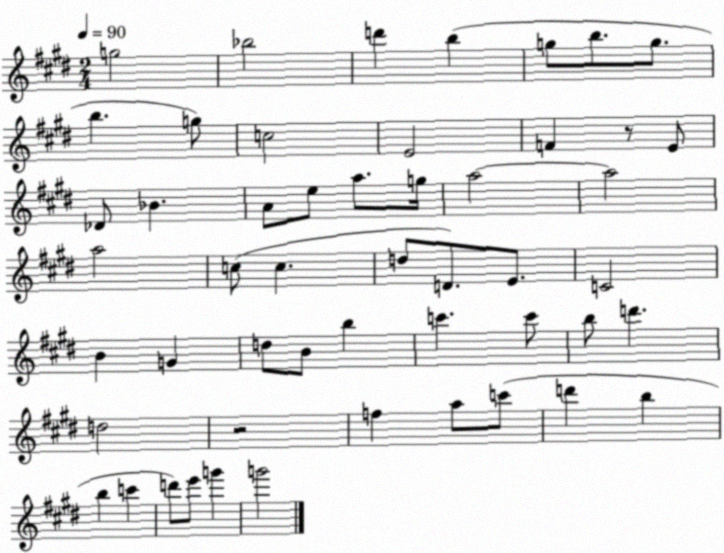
X:1
T:
M:2/4
L:1/8
Q:1/4=90
K:E
=g4 | _b4 | =d'2 (b2 | =g b3/2 =g3/2 |
b3 =g) | =c4 | E4 | =F2 z E |
_D _B3 | A e a3/2 =g/2 | a4- | a4 |
a4 | (=c =c3 | =d =D3/2) E3/2 | =C4 |
B2 =G2 | =d B b2 | =c'3 =c' | b =d'3 |
=d4 | z4 | =f2 a (=c' | =d'2 b2 |
b2 =c'2 | =d') e' =g'2 | =g'4 |]